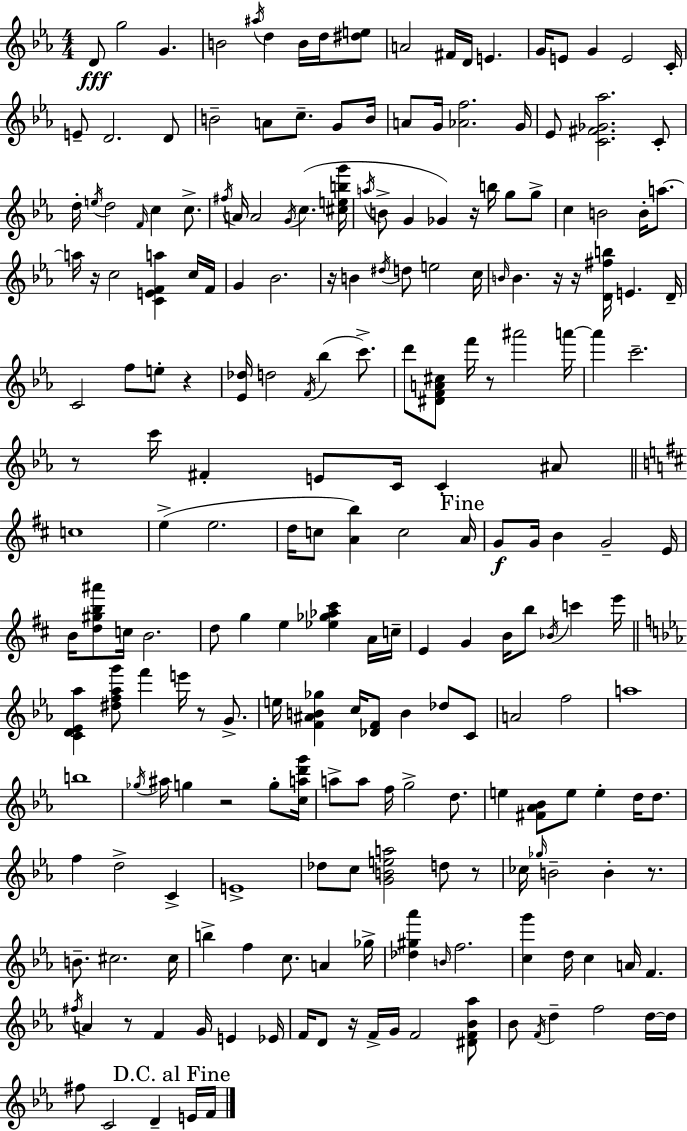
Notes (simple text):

D4/e G5/h G4/q. B4/h {A#5/s} D5/q B4/s D5/s [D#5,E5]/e A4/h F#4/s D4/s E4/q. G4/s E4/e G4/q E4/h C4/s E4/e D4/h. D4/e B4/h A4/e C5/e. G4/e B4/s A4/e G4/s [Ab4,F5]/h. G4/s Eb4/e [C4,F#4,Gb4,Ab5]/h. C4/e D5/s {E5/s} D5/h {F4/s} C5/q C5/e. {F#5/s} A4/s A4/h {G4/s} C5/q. [C#5,E5,B5,G6]/s {A5/s} B4/e G4/q Gb4/q R/s B5/s G5/e G5/e C5/q B4/h B4/s A5/e. A5/s R/s C5/h [C4,E4,F4,A5]/q C5/s F4/s G4/q Bb4/h. R/s B4/q {D#5/s} D5/e E5/h C5/s {B4/s} B4/q. R/s R/s [D4,F#5,B5]/s E4/q. D4/s C4/h F5/e E5/e R/q [Eb4,Db5]/s D5/h {F4/s} Bb5/q C6/e. D6/e [D#4,F4,A4,C#5]/e F6/s R/e A#6/h A6/s A6/q C6/h. R/e C6/s F#4/q E4/e C4/s C4/q A#4/e C5/w E5/q E5/h. D5/s C5/e [A4,B5]/q C5/h A4/s G4/e G4/s B4/q G4/h E4/s B4/s [D5,G#5,B5,A#6]/e C5/s B4/h. D5/e G5/q E5/q [Eb5,Gb5,Ab5,C#6]/q A4/s C5/s E4/q G4/q B4/s B5/e {Bb4/s} C6/q E6/s [C4,D4,Eb4,Ab5]/q [D#5,F5,Ab5,G6]/e F6/q E6/s R/e G4/e. E5/s [F4,A#4,B4,Gb5]/q C5/s [Db4,F4]/e B4/q Db5/e C4/e A4/h F5/h A5/w B5/w {Gb5/s} A#5/s G5/q R/h G5/e [C5,A5,D6,G6]/s A5/e A5/e F5/s G5/h D5/e. E5/q [F#4,Ab4,Bb4]/e E5/e E5/q D5/s D5/e. F5/q D5/h C4/q E4/w Db5/e C5/e [G4,B4,E5,A5]/h D5/e R/e Cb5/s {Gb5/s} B4/h B4/q R/e. B4/e. C#5/h. C#5/s B5/q F5/q C5/e. A4/q Gb5/s [Db5,G#5,Ab6]/q {B4/s} F5/h. [C5,G6]/q D5/s C5/q A4/s F4/q. {F#5/s} A4/q R/e F4/q G4/s E4/q Eb4/s F4/s D4/e R/s F4/s G4/s F4/h [D#4,F4,Bb4,Ab5]/e Bb4/e {F4/s} D5/q F5/h D5/s D5/s F#5/e C4/h D4/q E4/s F4/s